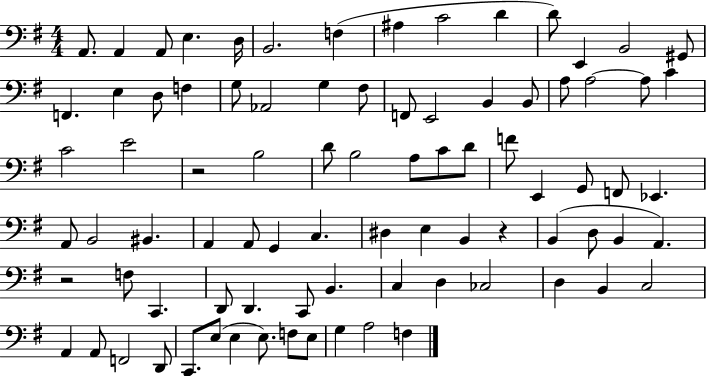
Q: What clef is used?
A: bass